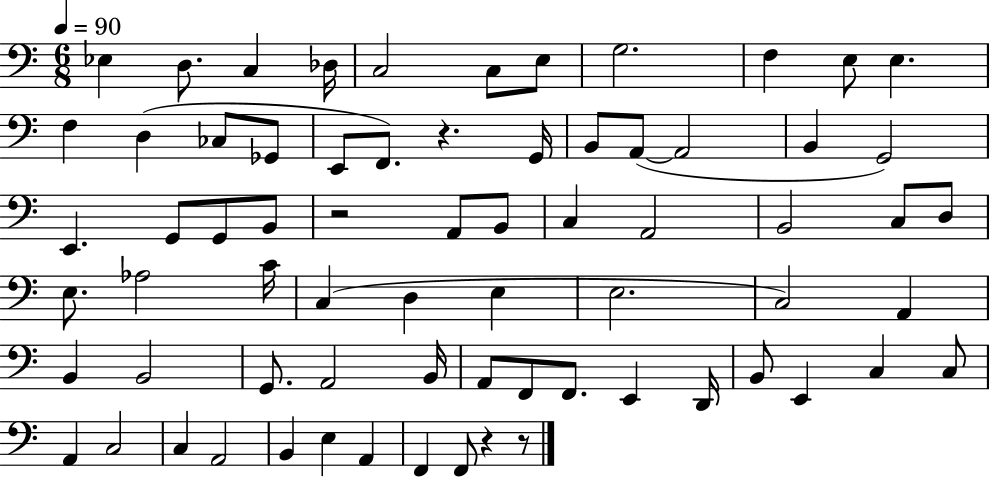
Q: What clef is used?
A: bass